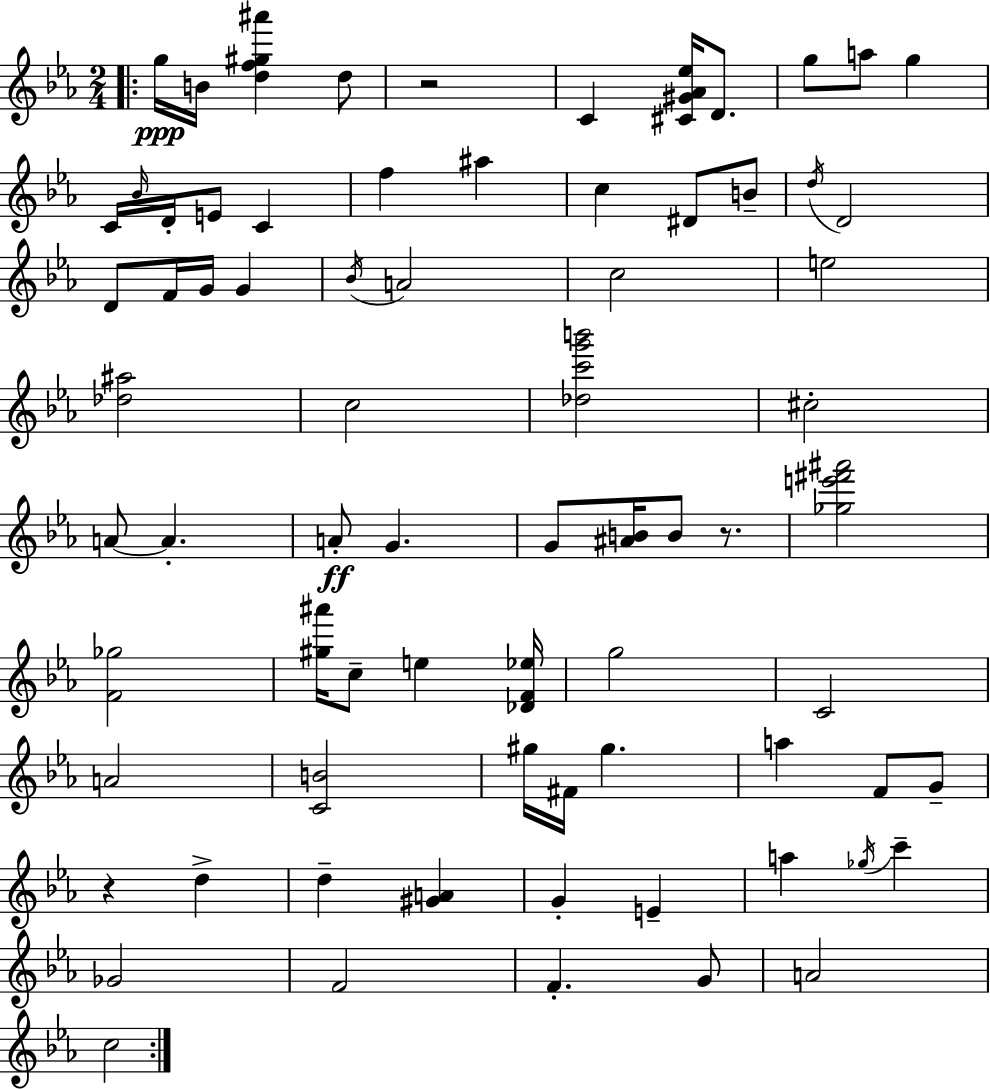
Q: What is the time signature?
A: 2/4